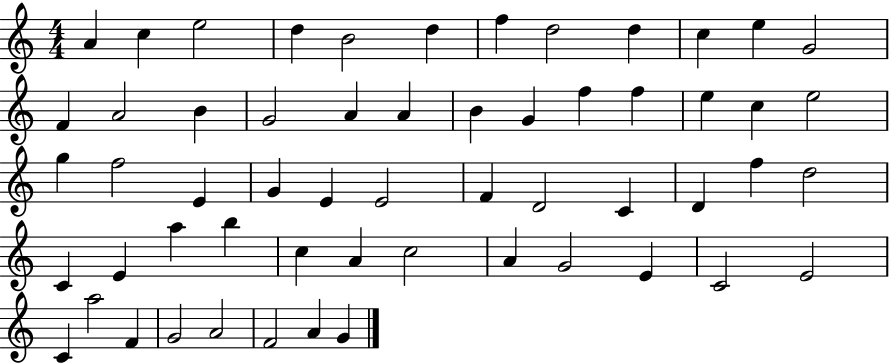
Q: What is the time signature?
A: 4/4